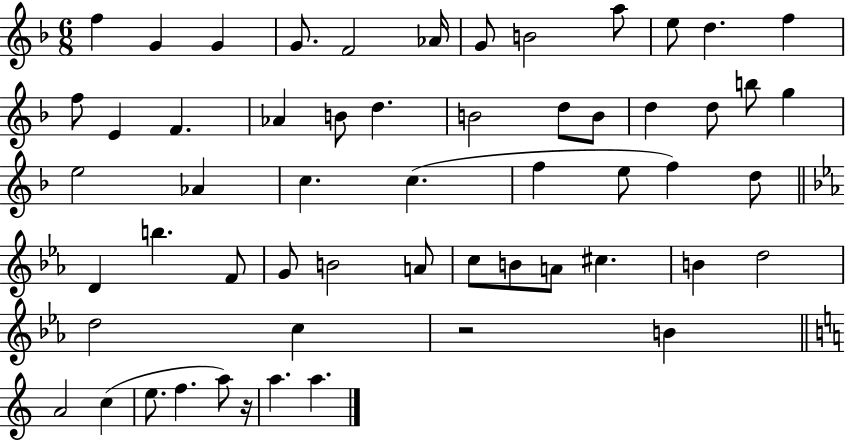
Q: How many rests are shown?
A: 2